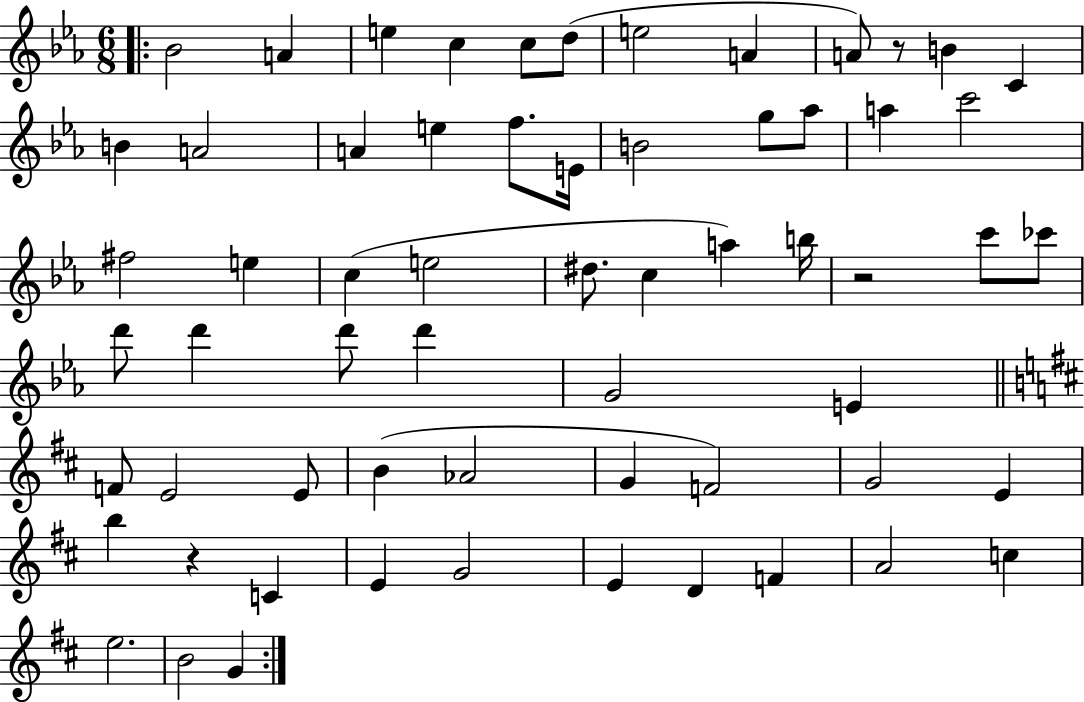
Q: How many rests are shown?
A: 3